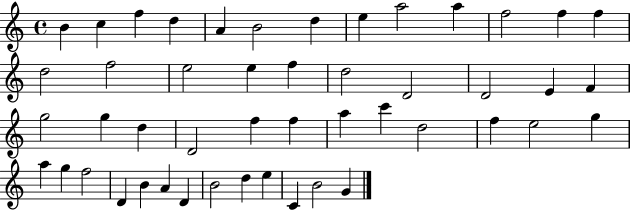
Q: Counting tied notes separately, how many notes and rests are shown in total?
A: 48